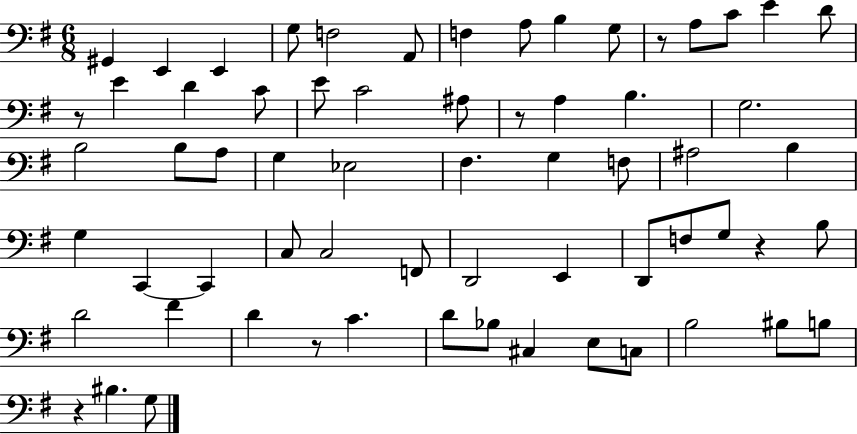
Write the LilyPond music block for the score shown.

{
  \clef bass
  \numericTimeSignature
  \time 6/8
  \key g \major
  gis,4 e,4 e,4 | g8 f2 a,8 | f4 a8 b4 g8 | r8 a8 c'8 e'4 d'8 | \break r8 e'4 d'4 c'8 | e'8 c'2 ais8 | r8 a4 b4. | g2. | \break b2 b8 a8 | g4 ees2 | fis4. g4 f8 | ais2 b4 | \break g4 c,4~ c,4 | c8 c2 f,8 | d,2 e,4 | d,8 f8 g8 r4 b8 | \break d'2 fis'4 | d'4 r8 c'4. | d'8 bes8 cis4 e8 c8 | b2 bis8 b8 | \break r4 bis4. g8 | \bar "|."
}